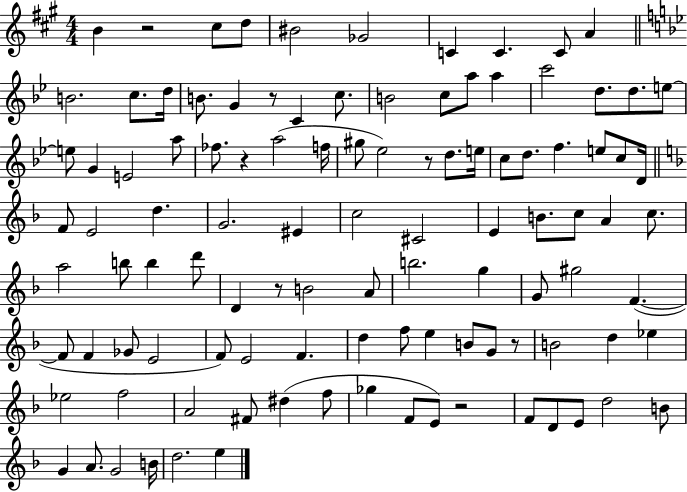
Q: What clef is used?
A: treble